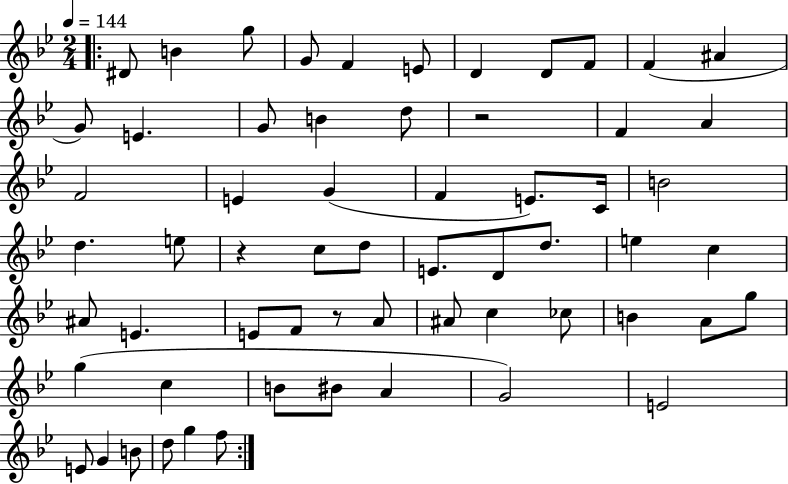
X:1
T:
M:2/4
L:1/8
Q:1/4=144
K:Bb
|: ^D =B2 g | G F2 =E | D2 D F | (F2 ^A2 |
G) =E3 | G =B2 d | z4 | F2 A2 |
F4 | =E2 (G2 | F2 =E3/2) C/2 | =B4 |
d3 =e | z2 c d | =E3/2 D d3/2 | =e2 c2 |
^A =E3 | =E F z A | ^A c2 _c | =B2 A g |
(g2 c2 | =B ^B A2 | G4) | =E4 |
=E G2 =B | d g2 f :|